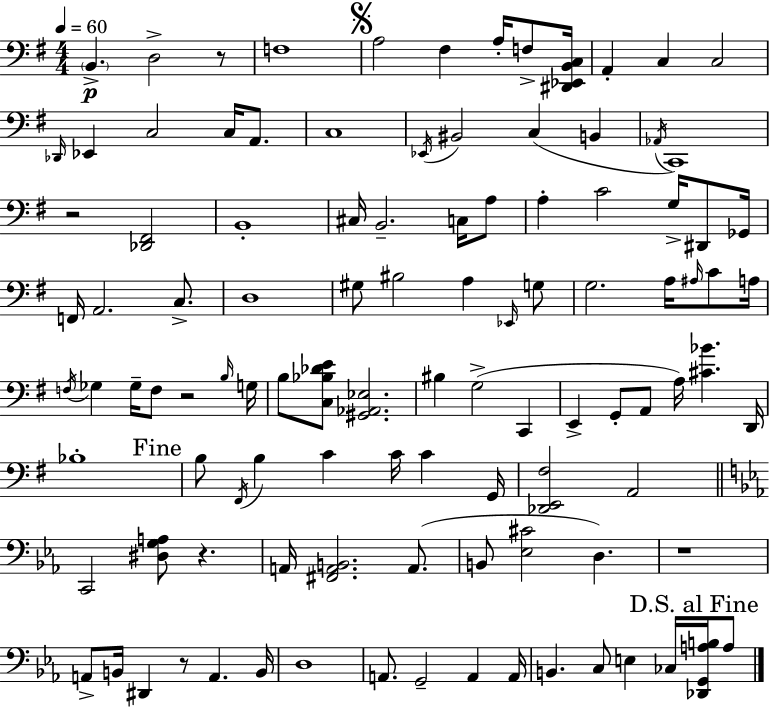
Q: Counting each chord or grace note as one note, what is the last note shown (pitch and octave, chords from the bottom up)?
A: A3